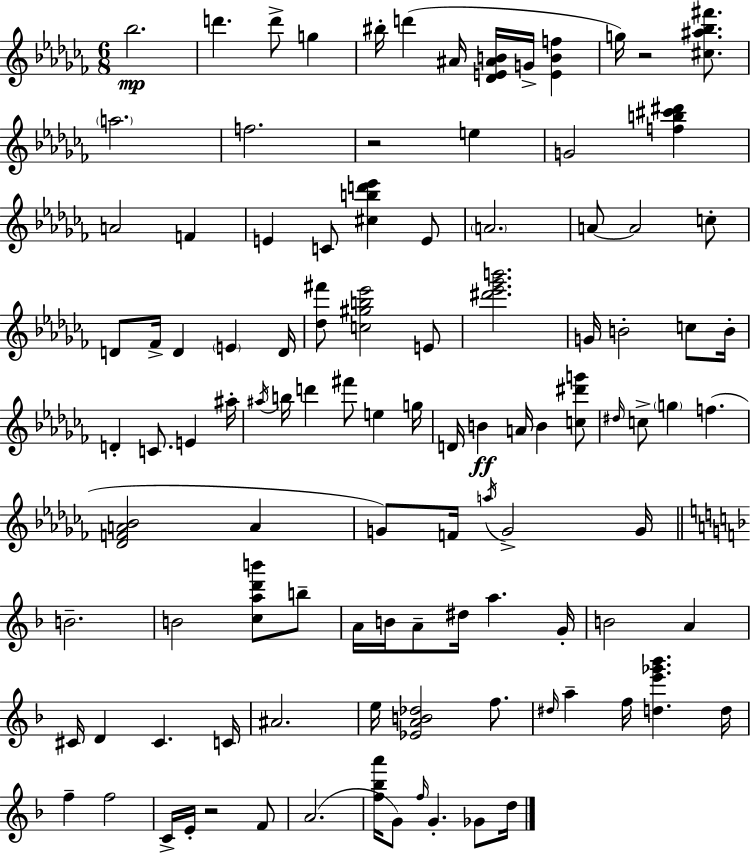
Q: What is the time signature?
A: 6/8